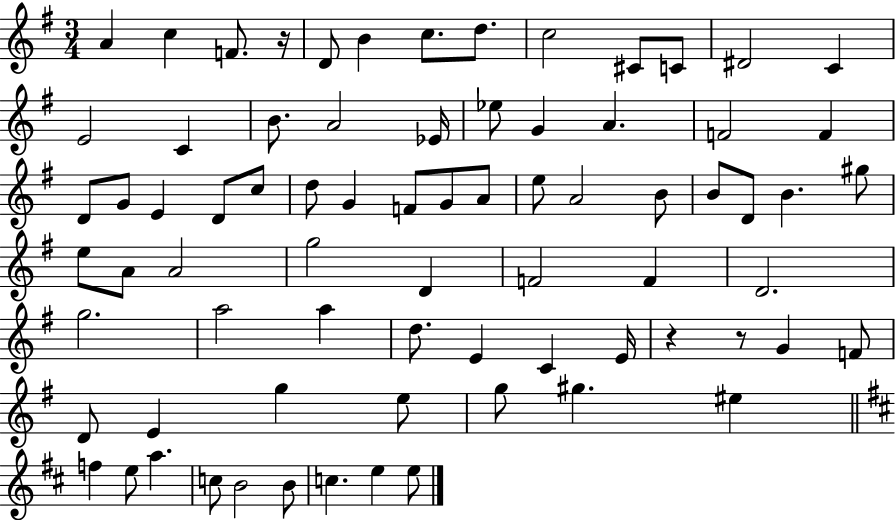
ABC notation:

X:1
T:
M:3/4
L:1/8
K:G
A2 c2 =F3/2 z/2 | D B2 c3/2 d3/2 | c4 ^C =C | ^D4 C2 |
E4 C2 | B3/2 A4 _E/2 | _e G2 A3 | =F4 =F2 |
D G E2 D c | d G2 =F G A | e A4 B | B D B3 ^g |
e A A4 | g4 D2 | =F4 =F2 | D6 |
g6 | a4 a2 | d3/2 E2 C2 E/2 | z2 z G2 =F |
D E2 g2 e | g ^g3 ^e2 ||
K:Bm
=f2 e a3 | =c B4 B | =c3 e2 e |]